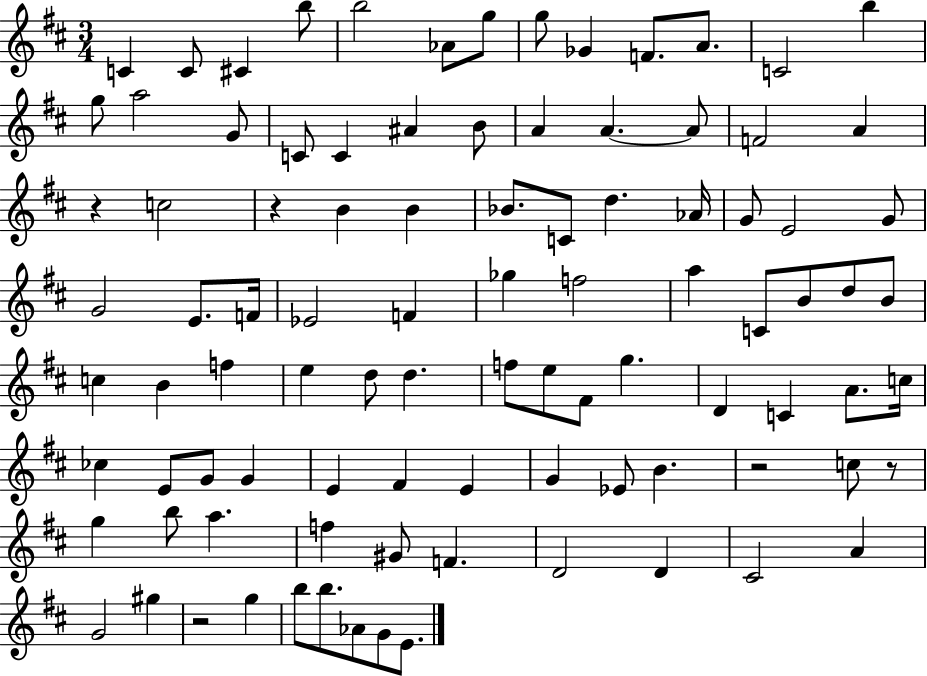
{
  \clef treble
  \numericTimeSignature
  \time 3/4
  \key d \major
  c'4 c'8 cis'4 b''8 | b''2 aes'8 g''8 | g''8 ges'4 f'8. a'8. | c'2 b''4 | \break g''8 a''2 g'8 | c'8 c'4 ais'4 b'8 | a'4 a'4.~ a'8 | f'2 a'4 | \break r4 c''2 | r4 b'4 b'4 | bes'8. c'8 d''4. aes'16 | g'8 e'2 g'8 | \break g'2 e'8. f'16 | ees'2 f'4 | ges''4 f''2 | a''4 c'8 b'8 d''8 b'8 | \break c''4 b'4 f''4 | e''4 d''8 d''4. | f''8 e''8 fis'8 g''4. | d'4 c'4 a'8. c''16 | \break ces''4 e'8 g'8 g'4 | e'4 fis'4 e'4 | g'4 ees'8 b'4. | r2 c''8 r8 | \break g''4 b''8 a''4. | f''4 gis'8 f'4. | d'2 d'4 | cis'2 a'4 | \break g'2 gis''4 | r2 g''4 | b''8 b''8. aes'8 g'8 e'8. | \bar "|."
}